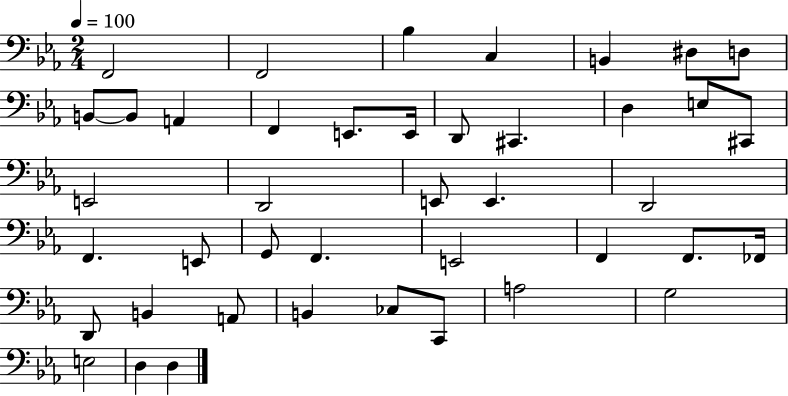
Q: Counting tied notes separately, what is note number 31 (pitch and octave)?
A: Fb2